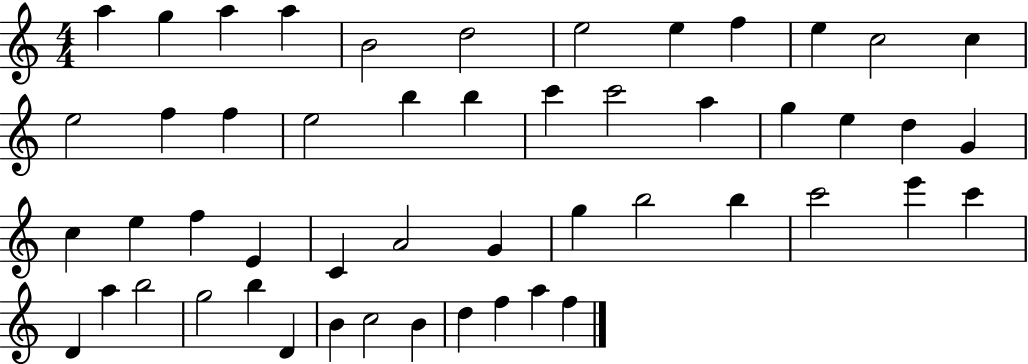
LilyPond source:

{
  \clef treble
  \numericTimeSignature
  \time 4/4
  \key c \major
  a''4 g''4 a''4 a''4 | b'2 d''2 | e''2 e''4 f''4 | e''4 c''2 c''4 | \break e''2 f''4 f''4 | e''2 b''4 b''4 | c'''4 c'''2 a''4 | g''4 e''4 d''4 g'4 | \break c''4 e''4 f''4 e'4 | c'4 a'2 g'4 | g''4 b''2 b''4 | c'''2 e'''4 c'''4 | \break d'4 a''4 b''2 | g''2 b''4 d'4 | b'4 c''2 b'4 | d''4 f''4 a''4 f''4 | \break \bar "|."
}